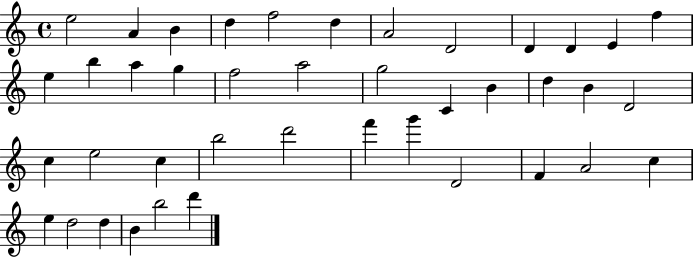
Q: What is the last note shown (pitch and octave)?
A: D6